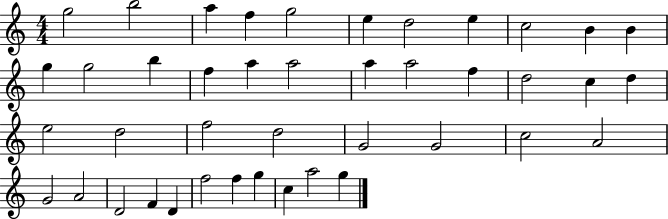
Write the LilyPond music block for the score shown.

{
  \clef treble
  \numericTimeSignature
  \time 4/4
  \key c \major
  g''2 b''2 | a''4 f''4 g''2 | e''4 d''2 e''4 | c''2 b'4 b'4 | \break g''4 g''2 b''4 | f''4 a''4 a''2 | a''4 a''2 f''4 | d''2 c''4 d''4 | \break e''2 d''2 | f''2 d''2 | g'2 g'2 | c''2 a'2 | \break g'2 a'2 | d'2 f'4 d'4 | f''2 f''4 g''4 | c''4 a''2 g''4 | \break \bar "|."
}